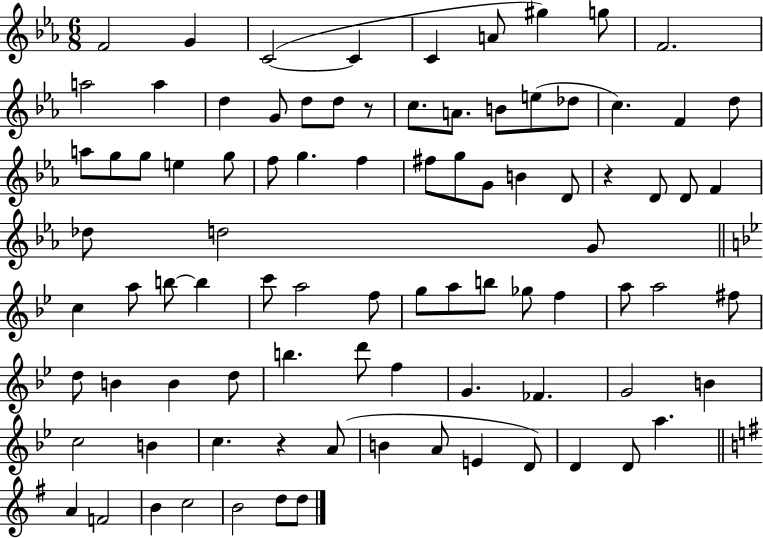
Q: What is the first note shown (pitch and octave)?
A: F4